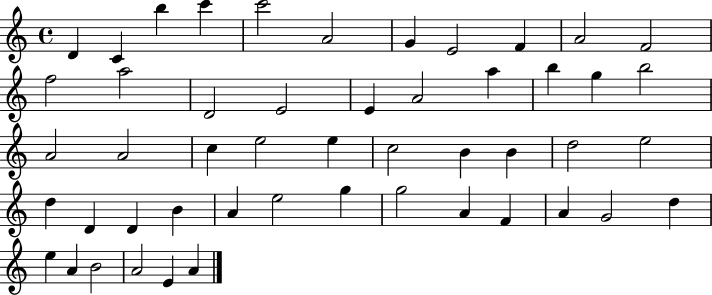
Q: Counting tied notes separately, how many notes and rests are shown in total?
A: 50